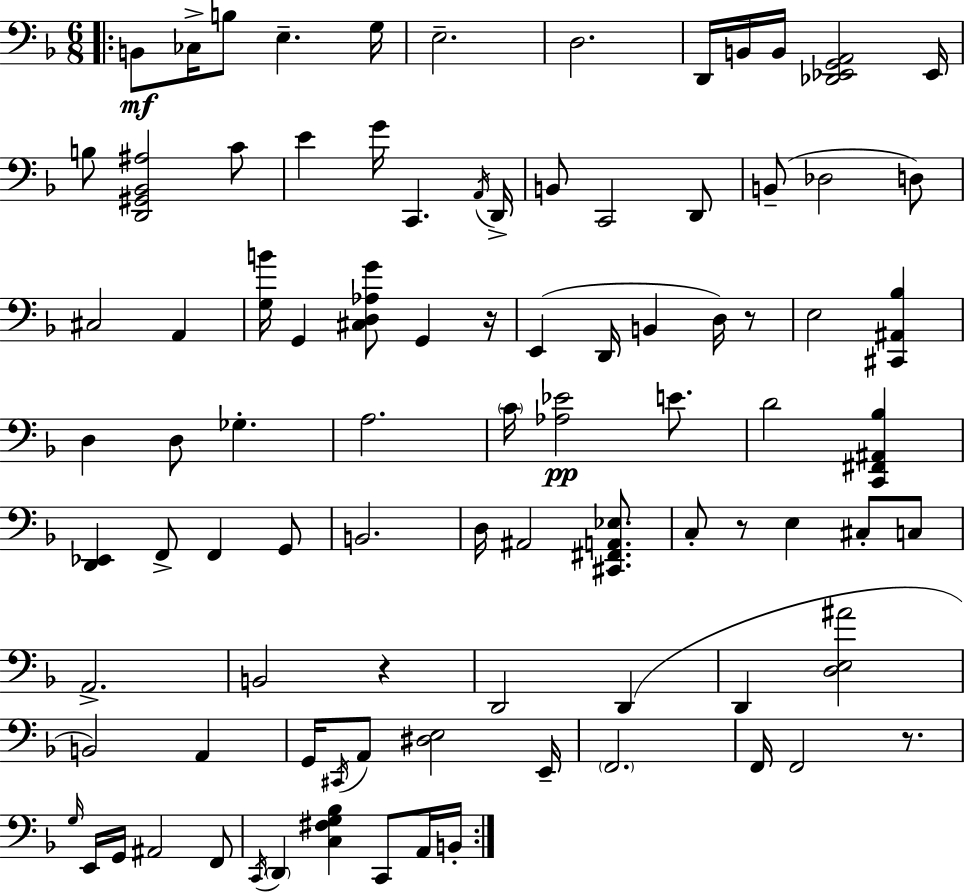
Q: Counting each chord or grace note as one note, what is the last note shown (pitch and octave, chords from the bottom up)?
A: B2